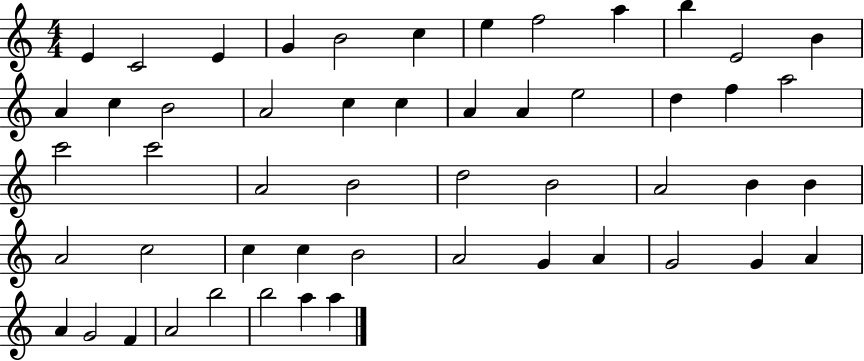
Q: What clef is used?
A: treble